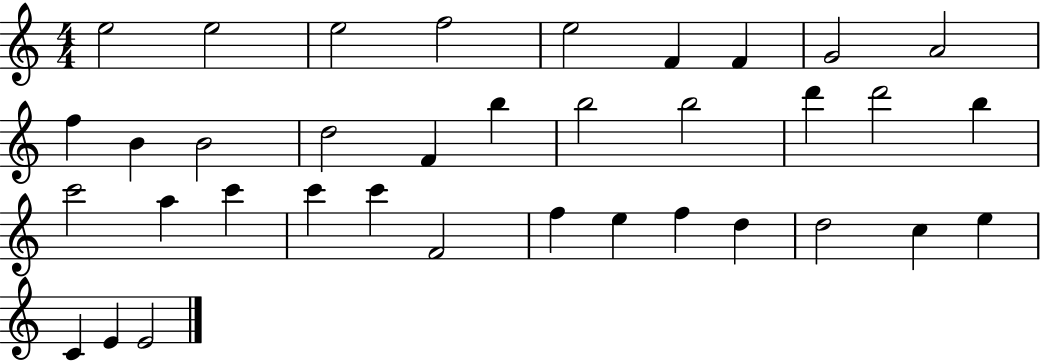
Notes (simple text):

E5/h E5/h E5/h F5/h E5/h F4/q F4/q G4/h A4/h F5/q B4/q B4/h D5/h F4/q B5/q B5/h B5/h D6/q D6/h B5/q C6/h A5/q C6/q C6/q C6/q F4/h F5/q E5/q F5/q D5/q D5/h C5/q E5/q C4/q E4/q E4/h